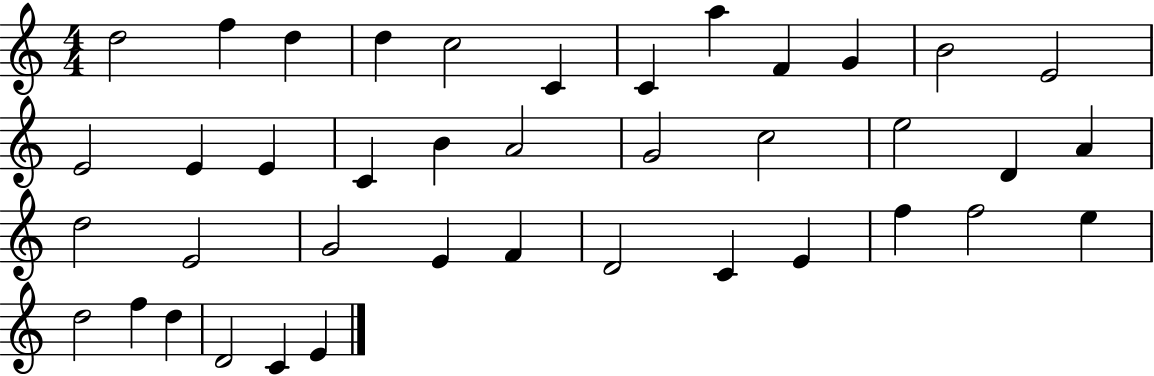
{
  \clef treble
  \numericTimeSignature
  \time 4/4
  \key c \major
  d''2 f''4 d''4 | d''4 c''2 c'4 | c'4 a''4 f'4 g'4 | b'2 e'2 | \break e'2 e'4 e'4 | c'4 b'4 a'2 | g'2 c''2 | e''2 d'4 a'4 | \break d''2 e'2 | g'2 e'4 f'4 | d'2 c'4 e'4 | f''4 f''2 e''4 | \break d''2 f''4 d''4 | d'2 c'4 e'4 | \bar "|."
}